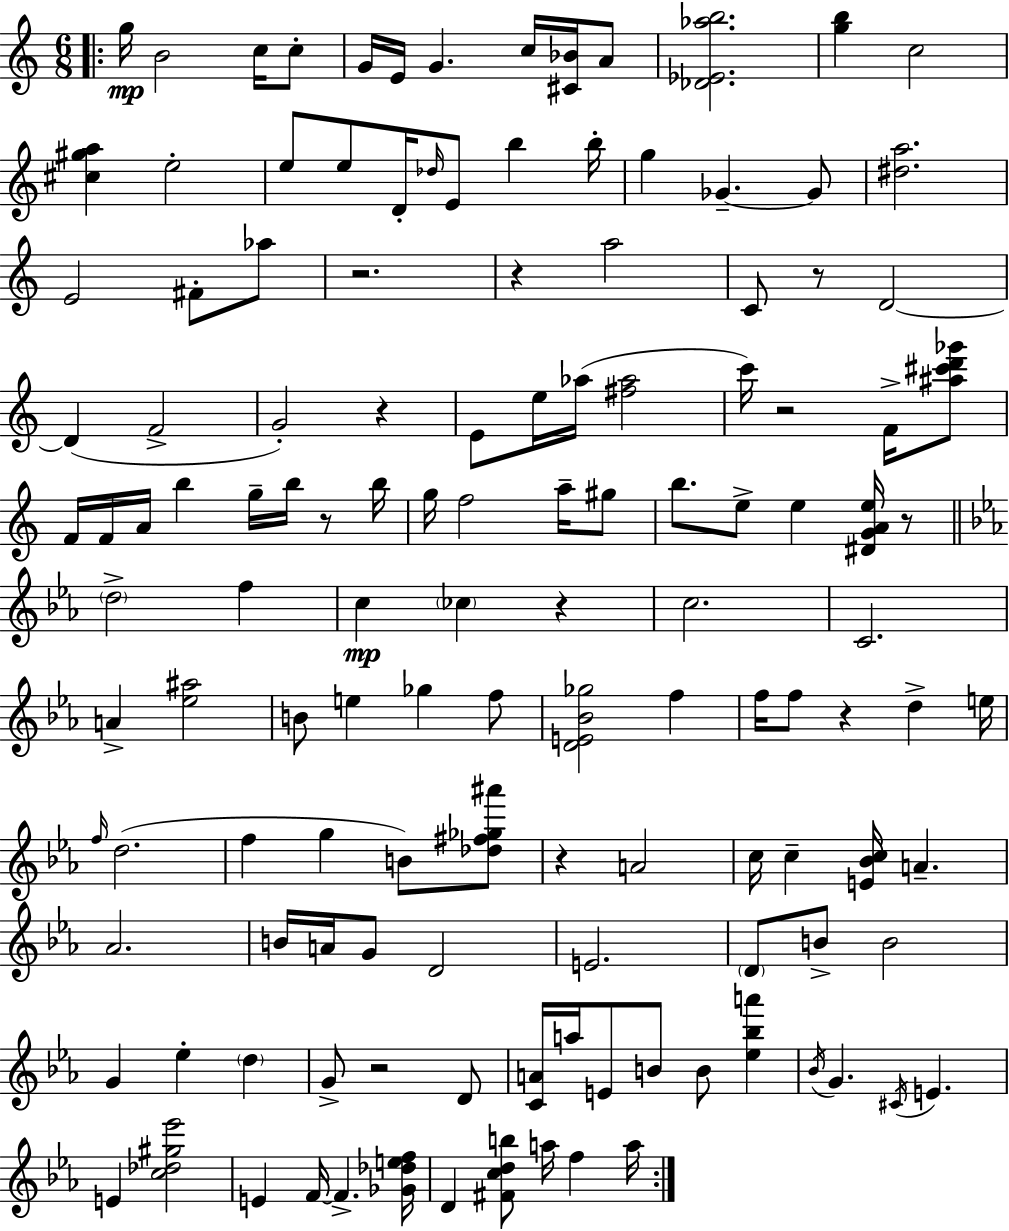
G5/s B4/h C5/s C5/e G4/s E4/s G4/q. C5/s [C#4,Bb4]/s A4/e [Db4,Eb4,Ab5,B5]/h. [G5,B5]/q C5/h [C#5,G#5,A5]/q E5/h E5/e E5/e D4/s {Db5/s} E4/e B5/q B5/s G5/q Gb4/q. Gb4/e [D#5,A5]/h. E4/h F#4/e Ab5/e R/h. R/q A5/h C4/e R/e D4/h D4/q F4/h G4/h R/q E4/e E5/s Ab5/s [F#5,Ab5]/h C6/s R/h F4/s [A#5,C#6,D6,Gb6]/e F4/s F4/s A4/s B5/q G5/s B5/s R/e B5/s G5/s F5/h A5/s G#5/e B5/e. E5/e E5/q [D#4,G4,A4,E5]/s R/e D5/h F5/q C5/q Cb5/q R/q C5/h. C4/h. A4/q [Eb5,A#5]/h B4/e E5/q Gb5/q F5/e [D4,E4,Bb4,Gb5]/h F5/q F5/s F5/e R/q D5/q E5/s {F5/s} D5/h. F5/q G5/q B4/e [Db5,F#5,Gb5,A#6]/e R/q A4/h C5/s C5/q [E4,Bb4,C5]/s A4/q. Ab4/h. B4/s A4/s G4/e D4/h E4/h. D4/e B4/e B4/h G4/q Eb5/q D5/q G4/e R/h D4/e [C4,A4]/s A5/s E4/e B4/e B4/e [Eb5,Bb5,A6]/q {Bb4/s} G4/q. {C#4/s} E4/q. E4/q [C5,Db5,G#5,Eb6]/h E4/q F4/s F4/q. [Gb4,Db5,E5,F5]/s D4/q [F#4,C5,D5,B5]/e A5/s F5/q A5/s